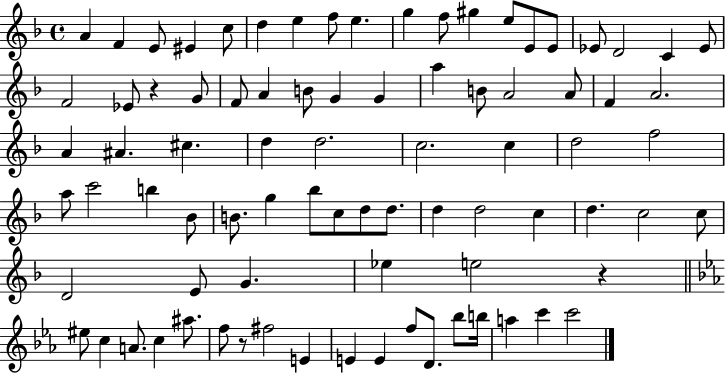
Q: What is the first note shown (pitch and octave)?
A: A4